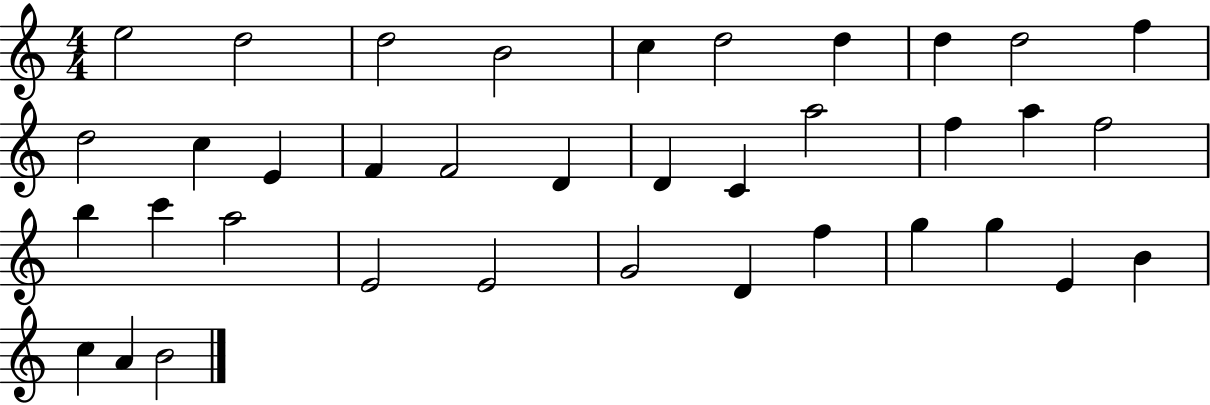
E5/h D5/h D5/h B4/h C5/q D5/h D5/q D5/q D5/h F5/q D5/h C5/q E4/q F4/q F4/h D4/q D4/q C4/q A5/h F5/q A5/q F5/h B5/q C6/q A5/h E4/h E4/h G4/h D4/q F5/q G5/q G5/q E4/q B4/q C5/q A4/q B4/h